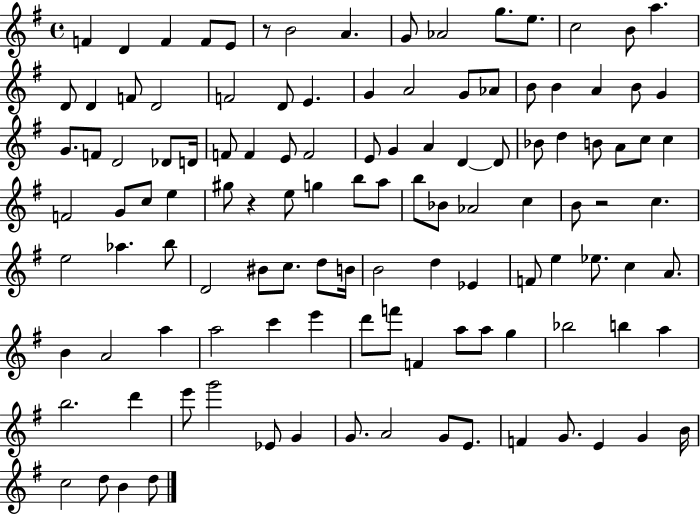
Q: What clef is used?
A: treble